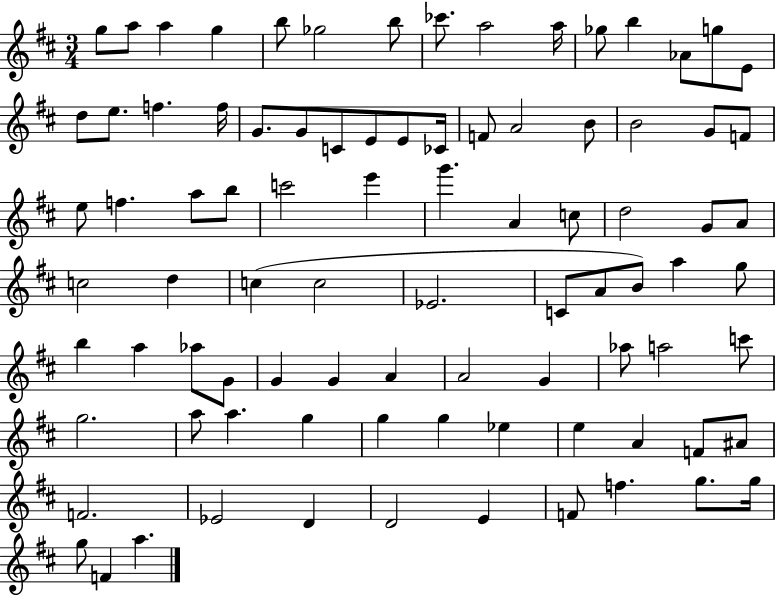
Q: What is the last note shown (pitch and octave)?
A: A5